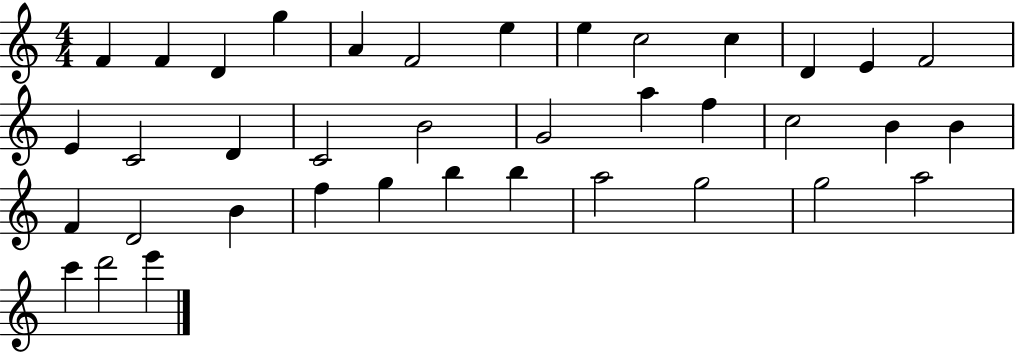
X:1
T:
M:4/4
L:1/8
K:C
F2 F2 D2 g2 | A2 F4 e2 | e2 c4 c2 | D2 E2 F4 |
E2 C4 D2 | C4 B4 | G4 a2 f2 | c4 B2 B2 |
F2 D4 B2 | f2 g2 b2 b2 | a4 g4 | g4 a4 |
c'2 d'4 e'2 |]